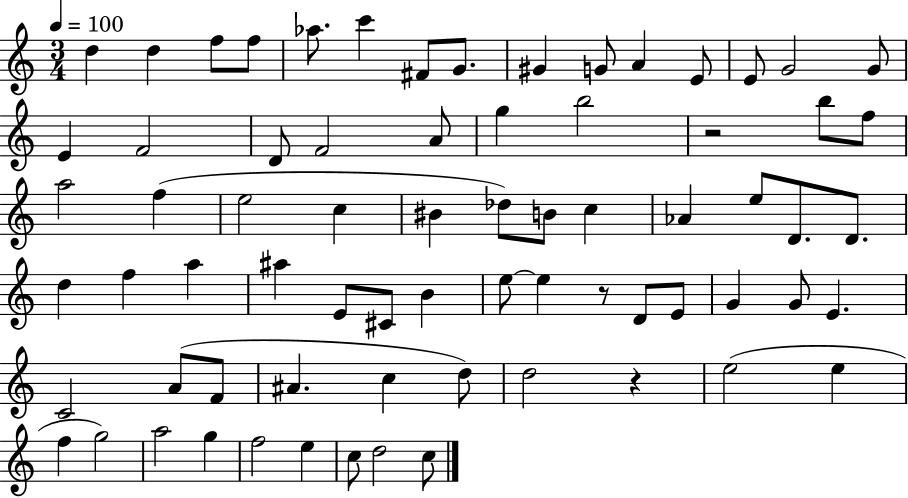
X:1
T:
M:3/4
L:1/8
Q:1/4=100
K:C
d2 d2 f f | _a3/2 c'2 ^F G3/2 | ^G2 =G A2 E | E G4 G |
E2 F4 | D F4 A | g2 b4 | z4 b f |
a4 (f2 | e4 c2 | ^B2 _d) =B c2 | _A2 e D3/2 D3/2 |
d2 f2 a2 | ^a2 E ^C B2 | e- e2 z D E | G2 G E3 |
C4 (A F | ^A3 c2 d) | d4 z2 | (e4 e2 |
f2 g4) | a4 g2 | f4 e2 | c d4 c |]